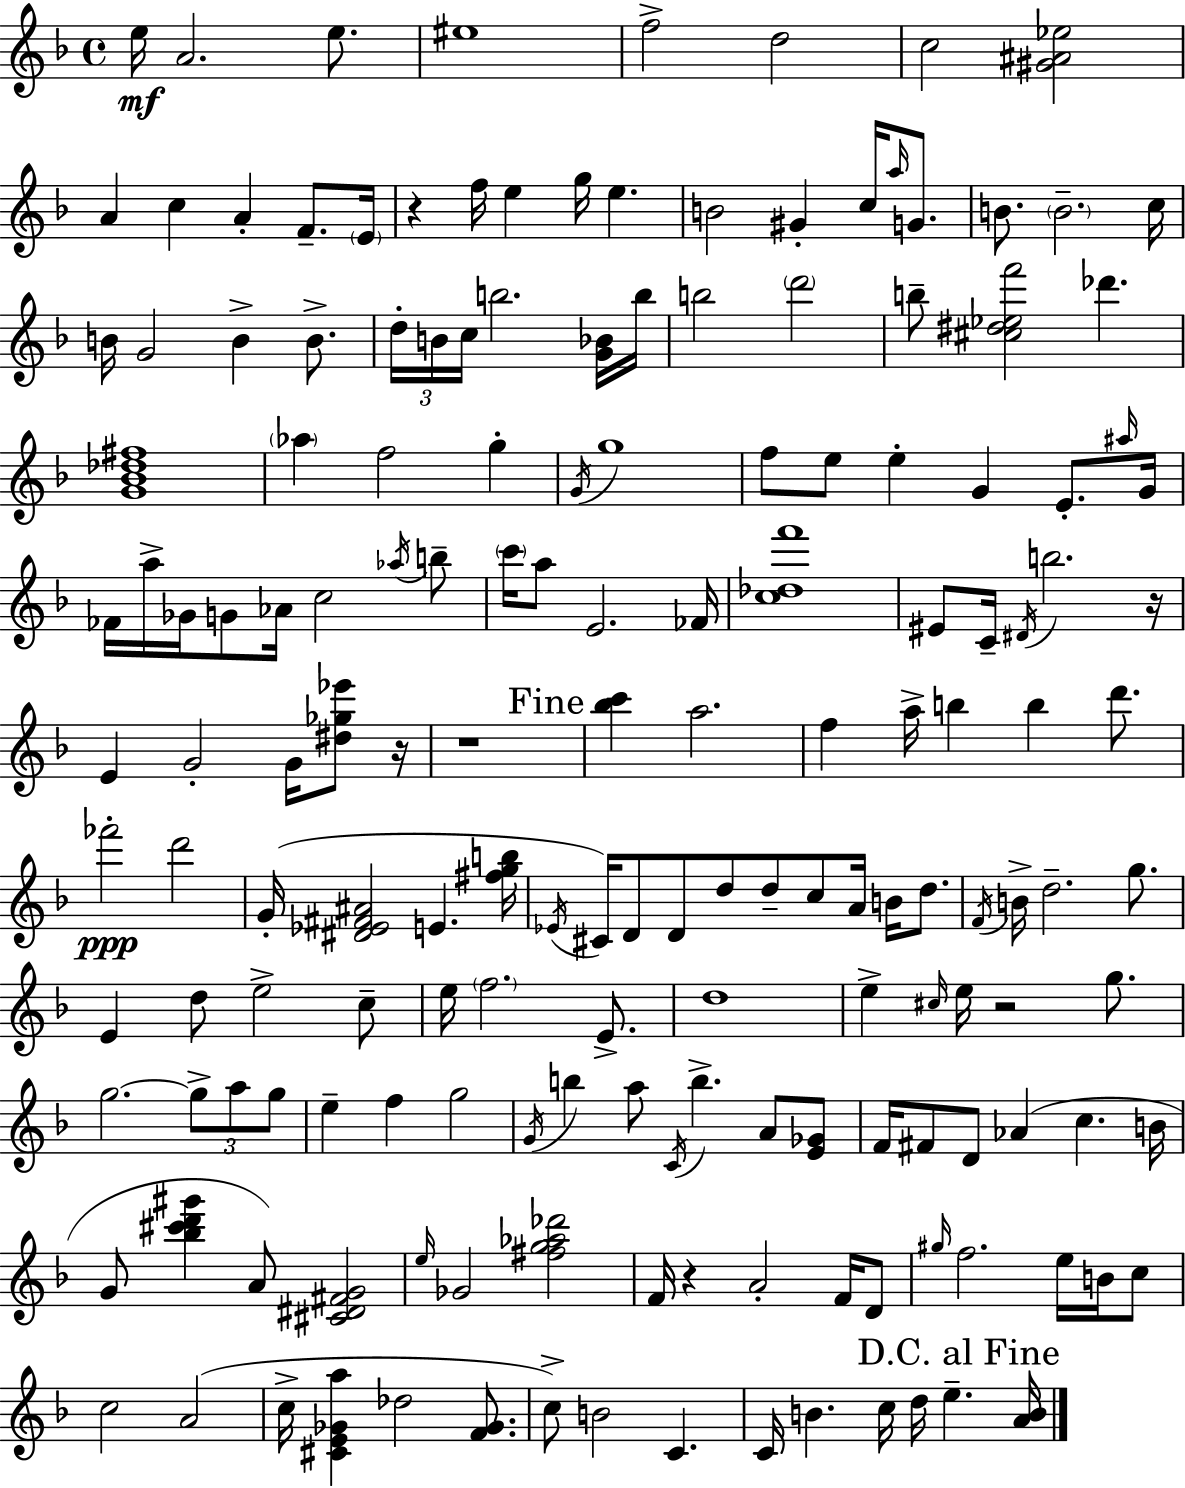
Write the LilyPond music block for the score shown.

{
  \clef treble
  \time 4/4
  \defaultTimeSignature
  \key d \minor
  e''16\mf a'2. e''8. | eis''1 | f''2-> d''2 | c''2 <gis' ais' ees''>2 | \break a'4 c''4 a'4-. f'8.-- \parenthesize e'16 | r4 f''16 e''4 g''16 e''4. | b'2 gis'4-. c''16 \grace { a''16 } g'8. | b'8. \parenthesize b'2.-- c''16 | \break b'16 g'2 b'4-> b'8.-> | \tuplet 3/2 { d''16-. b'16 c''16 } b''2. <g' bes'>16 b''16 | b''2 \parenthesize d'''2 | b''8-- <cis'' dis'' ees'' f'''>2 des'''4. | \break <g' bes' des'' fis''>1 | \parenthesize aes''4 f''2 g''4-. | \acciaccatura { g'16 } g''1 | f''8 e''8 e''4-. g'4 e'8.-. \grace { ais''16 } g'16 | \break fes'16 a''16-> ges'16 g'8 aes'16 c''2 \acciaccatura { aes''16 } b''8-- | \parenthesize c'''16 a''8 e'2. fes'16 | <c'' des'' f'''>1 | eis'8 c'16-- \acciaccatura { dis'16 } b''2. r16 | \break e'4 g'2-. g'16 <dis'' ges'' ees'''>8 r16 | r1 | \once \override Score.RehearsalMark.break-visibility = #begin-of-line-invisible \once \override Score.RehearsalMark.self-alignment-X = #RIGHT \mark "Fine" <bes'' c'''>4 a''2. | f''4 a''16-> b''4 b''4 d'''8. | \break fes'''2-.\ppp d'''2 | g'16-.( <dis' ees' fis' ais'>2 e'4. <fis'' g'' b''>16 | \acciaccatura { ees'16 }) cis'16 d'8 d'8 d''8 d''8-- c''8 a'16 b'16 d''8. | \acciaccatura { f'16 } b'16-> d''2.-- g''8. | \break e'4 d''8 e''2-> c''8-- | e''16 \parenthesize f''2. e'8.-> | d''1 | e''4-> \grace { cis''16 } e''16 r2 g''8. | \break g''2.~ \tuplet 3/2 { g''8-> a''8 g''8 } | e''4-- f''4 g''2 | \acciaccatura { g'16 } b''4 a''8 \acciaccatura { c'16 } b''4.-> a'8 <e' ges'>8 | f'16 fis'8 d'8 aes'4( c''4. b'16 | \break g'8 <bes'' cis''' d''' gis'''>4 a'8) <cis' dis' fis' g'>2 | \grace { e''16 } ges'2 <fis'' g'' aes'' des'''>2 | f'16 r4 a'2-. f'16 d'8 | \grace { gis''16 } f''2. e''16 b'16 c''8 | \break c''2 a'2( | c''16-> <cis' e' ges' a''>4 des''2 <f' ges'>8. | c''8->) b'2 c'4. | c'16 b'4. c''16 d''16 e''4.-- <a' b'>16 | \break \once \override Score.RehearsalMark.break-visibility = #begin-of-line-invisible \once \override Score.RehearsalMark.self-alignment-X = #RIGHT \mark "D.C. al Fine" \bar "|."
}